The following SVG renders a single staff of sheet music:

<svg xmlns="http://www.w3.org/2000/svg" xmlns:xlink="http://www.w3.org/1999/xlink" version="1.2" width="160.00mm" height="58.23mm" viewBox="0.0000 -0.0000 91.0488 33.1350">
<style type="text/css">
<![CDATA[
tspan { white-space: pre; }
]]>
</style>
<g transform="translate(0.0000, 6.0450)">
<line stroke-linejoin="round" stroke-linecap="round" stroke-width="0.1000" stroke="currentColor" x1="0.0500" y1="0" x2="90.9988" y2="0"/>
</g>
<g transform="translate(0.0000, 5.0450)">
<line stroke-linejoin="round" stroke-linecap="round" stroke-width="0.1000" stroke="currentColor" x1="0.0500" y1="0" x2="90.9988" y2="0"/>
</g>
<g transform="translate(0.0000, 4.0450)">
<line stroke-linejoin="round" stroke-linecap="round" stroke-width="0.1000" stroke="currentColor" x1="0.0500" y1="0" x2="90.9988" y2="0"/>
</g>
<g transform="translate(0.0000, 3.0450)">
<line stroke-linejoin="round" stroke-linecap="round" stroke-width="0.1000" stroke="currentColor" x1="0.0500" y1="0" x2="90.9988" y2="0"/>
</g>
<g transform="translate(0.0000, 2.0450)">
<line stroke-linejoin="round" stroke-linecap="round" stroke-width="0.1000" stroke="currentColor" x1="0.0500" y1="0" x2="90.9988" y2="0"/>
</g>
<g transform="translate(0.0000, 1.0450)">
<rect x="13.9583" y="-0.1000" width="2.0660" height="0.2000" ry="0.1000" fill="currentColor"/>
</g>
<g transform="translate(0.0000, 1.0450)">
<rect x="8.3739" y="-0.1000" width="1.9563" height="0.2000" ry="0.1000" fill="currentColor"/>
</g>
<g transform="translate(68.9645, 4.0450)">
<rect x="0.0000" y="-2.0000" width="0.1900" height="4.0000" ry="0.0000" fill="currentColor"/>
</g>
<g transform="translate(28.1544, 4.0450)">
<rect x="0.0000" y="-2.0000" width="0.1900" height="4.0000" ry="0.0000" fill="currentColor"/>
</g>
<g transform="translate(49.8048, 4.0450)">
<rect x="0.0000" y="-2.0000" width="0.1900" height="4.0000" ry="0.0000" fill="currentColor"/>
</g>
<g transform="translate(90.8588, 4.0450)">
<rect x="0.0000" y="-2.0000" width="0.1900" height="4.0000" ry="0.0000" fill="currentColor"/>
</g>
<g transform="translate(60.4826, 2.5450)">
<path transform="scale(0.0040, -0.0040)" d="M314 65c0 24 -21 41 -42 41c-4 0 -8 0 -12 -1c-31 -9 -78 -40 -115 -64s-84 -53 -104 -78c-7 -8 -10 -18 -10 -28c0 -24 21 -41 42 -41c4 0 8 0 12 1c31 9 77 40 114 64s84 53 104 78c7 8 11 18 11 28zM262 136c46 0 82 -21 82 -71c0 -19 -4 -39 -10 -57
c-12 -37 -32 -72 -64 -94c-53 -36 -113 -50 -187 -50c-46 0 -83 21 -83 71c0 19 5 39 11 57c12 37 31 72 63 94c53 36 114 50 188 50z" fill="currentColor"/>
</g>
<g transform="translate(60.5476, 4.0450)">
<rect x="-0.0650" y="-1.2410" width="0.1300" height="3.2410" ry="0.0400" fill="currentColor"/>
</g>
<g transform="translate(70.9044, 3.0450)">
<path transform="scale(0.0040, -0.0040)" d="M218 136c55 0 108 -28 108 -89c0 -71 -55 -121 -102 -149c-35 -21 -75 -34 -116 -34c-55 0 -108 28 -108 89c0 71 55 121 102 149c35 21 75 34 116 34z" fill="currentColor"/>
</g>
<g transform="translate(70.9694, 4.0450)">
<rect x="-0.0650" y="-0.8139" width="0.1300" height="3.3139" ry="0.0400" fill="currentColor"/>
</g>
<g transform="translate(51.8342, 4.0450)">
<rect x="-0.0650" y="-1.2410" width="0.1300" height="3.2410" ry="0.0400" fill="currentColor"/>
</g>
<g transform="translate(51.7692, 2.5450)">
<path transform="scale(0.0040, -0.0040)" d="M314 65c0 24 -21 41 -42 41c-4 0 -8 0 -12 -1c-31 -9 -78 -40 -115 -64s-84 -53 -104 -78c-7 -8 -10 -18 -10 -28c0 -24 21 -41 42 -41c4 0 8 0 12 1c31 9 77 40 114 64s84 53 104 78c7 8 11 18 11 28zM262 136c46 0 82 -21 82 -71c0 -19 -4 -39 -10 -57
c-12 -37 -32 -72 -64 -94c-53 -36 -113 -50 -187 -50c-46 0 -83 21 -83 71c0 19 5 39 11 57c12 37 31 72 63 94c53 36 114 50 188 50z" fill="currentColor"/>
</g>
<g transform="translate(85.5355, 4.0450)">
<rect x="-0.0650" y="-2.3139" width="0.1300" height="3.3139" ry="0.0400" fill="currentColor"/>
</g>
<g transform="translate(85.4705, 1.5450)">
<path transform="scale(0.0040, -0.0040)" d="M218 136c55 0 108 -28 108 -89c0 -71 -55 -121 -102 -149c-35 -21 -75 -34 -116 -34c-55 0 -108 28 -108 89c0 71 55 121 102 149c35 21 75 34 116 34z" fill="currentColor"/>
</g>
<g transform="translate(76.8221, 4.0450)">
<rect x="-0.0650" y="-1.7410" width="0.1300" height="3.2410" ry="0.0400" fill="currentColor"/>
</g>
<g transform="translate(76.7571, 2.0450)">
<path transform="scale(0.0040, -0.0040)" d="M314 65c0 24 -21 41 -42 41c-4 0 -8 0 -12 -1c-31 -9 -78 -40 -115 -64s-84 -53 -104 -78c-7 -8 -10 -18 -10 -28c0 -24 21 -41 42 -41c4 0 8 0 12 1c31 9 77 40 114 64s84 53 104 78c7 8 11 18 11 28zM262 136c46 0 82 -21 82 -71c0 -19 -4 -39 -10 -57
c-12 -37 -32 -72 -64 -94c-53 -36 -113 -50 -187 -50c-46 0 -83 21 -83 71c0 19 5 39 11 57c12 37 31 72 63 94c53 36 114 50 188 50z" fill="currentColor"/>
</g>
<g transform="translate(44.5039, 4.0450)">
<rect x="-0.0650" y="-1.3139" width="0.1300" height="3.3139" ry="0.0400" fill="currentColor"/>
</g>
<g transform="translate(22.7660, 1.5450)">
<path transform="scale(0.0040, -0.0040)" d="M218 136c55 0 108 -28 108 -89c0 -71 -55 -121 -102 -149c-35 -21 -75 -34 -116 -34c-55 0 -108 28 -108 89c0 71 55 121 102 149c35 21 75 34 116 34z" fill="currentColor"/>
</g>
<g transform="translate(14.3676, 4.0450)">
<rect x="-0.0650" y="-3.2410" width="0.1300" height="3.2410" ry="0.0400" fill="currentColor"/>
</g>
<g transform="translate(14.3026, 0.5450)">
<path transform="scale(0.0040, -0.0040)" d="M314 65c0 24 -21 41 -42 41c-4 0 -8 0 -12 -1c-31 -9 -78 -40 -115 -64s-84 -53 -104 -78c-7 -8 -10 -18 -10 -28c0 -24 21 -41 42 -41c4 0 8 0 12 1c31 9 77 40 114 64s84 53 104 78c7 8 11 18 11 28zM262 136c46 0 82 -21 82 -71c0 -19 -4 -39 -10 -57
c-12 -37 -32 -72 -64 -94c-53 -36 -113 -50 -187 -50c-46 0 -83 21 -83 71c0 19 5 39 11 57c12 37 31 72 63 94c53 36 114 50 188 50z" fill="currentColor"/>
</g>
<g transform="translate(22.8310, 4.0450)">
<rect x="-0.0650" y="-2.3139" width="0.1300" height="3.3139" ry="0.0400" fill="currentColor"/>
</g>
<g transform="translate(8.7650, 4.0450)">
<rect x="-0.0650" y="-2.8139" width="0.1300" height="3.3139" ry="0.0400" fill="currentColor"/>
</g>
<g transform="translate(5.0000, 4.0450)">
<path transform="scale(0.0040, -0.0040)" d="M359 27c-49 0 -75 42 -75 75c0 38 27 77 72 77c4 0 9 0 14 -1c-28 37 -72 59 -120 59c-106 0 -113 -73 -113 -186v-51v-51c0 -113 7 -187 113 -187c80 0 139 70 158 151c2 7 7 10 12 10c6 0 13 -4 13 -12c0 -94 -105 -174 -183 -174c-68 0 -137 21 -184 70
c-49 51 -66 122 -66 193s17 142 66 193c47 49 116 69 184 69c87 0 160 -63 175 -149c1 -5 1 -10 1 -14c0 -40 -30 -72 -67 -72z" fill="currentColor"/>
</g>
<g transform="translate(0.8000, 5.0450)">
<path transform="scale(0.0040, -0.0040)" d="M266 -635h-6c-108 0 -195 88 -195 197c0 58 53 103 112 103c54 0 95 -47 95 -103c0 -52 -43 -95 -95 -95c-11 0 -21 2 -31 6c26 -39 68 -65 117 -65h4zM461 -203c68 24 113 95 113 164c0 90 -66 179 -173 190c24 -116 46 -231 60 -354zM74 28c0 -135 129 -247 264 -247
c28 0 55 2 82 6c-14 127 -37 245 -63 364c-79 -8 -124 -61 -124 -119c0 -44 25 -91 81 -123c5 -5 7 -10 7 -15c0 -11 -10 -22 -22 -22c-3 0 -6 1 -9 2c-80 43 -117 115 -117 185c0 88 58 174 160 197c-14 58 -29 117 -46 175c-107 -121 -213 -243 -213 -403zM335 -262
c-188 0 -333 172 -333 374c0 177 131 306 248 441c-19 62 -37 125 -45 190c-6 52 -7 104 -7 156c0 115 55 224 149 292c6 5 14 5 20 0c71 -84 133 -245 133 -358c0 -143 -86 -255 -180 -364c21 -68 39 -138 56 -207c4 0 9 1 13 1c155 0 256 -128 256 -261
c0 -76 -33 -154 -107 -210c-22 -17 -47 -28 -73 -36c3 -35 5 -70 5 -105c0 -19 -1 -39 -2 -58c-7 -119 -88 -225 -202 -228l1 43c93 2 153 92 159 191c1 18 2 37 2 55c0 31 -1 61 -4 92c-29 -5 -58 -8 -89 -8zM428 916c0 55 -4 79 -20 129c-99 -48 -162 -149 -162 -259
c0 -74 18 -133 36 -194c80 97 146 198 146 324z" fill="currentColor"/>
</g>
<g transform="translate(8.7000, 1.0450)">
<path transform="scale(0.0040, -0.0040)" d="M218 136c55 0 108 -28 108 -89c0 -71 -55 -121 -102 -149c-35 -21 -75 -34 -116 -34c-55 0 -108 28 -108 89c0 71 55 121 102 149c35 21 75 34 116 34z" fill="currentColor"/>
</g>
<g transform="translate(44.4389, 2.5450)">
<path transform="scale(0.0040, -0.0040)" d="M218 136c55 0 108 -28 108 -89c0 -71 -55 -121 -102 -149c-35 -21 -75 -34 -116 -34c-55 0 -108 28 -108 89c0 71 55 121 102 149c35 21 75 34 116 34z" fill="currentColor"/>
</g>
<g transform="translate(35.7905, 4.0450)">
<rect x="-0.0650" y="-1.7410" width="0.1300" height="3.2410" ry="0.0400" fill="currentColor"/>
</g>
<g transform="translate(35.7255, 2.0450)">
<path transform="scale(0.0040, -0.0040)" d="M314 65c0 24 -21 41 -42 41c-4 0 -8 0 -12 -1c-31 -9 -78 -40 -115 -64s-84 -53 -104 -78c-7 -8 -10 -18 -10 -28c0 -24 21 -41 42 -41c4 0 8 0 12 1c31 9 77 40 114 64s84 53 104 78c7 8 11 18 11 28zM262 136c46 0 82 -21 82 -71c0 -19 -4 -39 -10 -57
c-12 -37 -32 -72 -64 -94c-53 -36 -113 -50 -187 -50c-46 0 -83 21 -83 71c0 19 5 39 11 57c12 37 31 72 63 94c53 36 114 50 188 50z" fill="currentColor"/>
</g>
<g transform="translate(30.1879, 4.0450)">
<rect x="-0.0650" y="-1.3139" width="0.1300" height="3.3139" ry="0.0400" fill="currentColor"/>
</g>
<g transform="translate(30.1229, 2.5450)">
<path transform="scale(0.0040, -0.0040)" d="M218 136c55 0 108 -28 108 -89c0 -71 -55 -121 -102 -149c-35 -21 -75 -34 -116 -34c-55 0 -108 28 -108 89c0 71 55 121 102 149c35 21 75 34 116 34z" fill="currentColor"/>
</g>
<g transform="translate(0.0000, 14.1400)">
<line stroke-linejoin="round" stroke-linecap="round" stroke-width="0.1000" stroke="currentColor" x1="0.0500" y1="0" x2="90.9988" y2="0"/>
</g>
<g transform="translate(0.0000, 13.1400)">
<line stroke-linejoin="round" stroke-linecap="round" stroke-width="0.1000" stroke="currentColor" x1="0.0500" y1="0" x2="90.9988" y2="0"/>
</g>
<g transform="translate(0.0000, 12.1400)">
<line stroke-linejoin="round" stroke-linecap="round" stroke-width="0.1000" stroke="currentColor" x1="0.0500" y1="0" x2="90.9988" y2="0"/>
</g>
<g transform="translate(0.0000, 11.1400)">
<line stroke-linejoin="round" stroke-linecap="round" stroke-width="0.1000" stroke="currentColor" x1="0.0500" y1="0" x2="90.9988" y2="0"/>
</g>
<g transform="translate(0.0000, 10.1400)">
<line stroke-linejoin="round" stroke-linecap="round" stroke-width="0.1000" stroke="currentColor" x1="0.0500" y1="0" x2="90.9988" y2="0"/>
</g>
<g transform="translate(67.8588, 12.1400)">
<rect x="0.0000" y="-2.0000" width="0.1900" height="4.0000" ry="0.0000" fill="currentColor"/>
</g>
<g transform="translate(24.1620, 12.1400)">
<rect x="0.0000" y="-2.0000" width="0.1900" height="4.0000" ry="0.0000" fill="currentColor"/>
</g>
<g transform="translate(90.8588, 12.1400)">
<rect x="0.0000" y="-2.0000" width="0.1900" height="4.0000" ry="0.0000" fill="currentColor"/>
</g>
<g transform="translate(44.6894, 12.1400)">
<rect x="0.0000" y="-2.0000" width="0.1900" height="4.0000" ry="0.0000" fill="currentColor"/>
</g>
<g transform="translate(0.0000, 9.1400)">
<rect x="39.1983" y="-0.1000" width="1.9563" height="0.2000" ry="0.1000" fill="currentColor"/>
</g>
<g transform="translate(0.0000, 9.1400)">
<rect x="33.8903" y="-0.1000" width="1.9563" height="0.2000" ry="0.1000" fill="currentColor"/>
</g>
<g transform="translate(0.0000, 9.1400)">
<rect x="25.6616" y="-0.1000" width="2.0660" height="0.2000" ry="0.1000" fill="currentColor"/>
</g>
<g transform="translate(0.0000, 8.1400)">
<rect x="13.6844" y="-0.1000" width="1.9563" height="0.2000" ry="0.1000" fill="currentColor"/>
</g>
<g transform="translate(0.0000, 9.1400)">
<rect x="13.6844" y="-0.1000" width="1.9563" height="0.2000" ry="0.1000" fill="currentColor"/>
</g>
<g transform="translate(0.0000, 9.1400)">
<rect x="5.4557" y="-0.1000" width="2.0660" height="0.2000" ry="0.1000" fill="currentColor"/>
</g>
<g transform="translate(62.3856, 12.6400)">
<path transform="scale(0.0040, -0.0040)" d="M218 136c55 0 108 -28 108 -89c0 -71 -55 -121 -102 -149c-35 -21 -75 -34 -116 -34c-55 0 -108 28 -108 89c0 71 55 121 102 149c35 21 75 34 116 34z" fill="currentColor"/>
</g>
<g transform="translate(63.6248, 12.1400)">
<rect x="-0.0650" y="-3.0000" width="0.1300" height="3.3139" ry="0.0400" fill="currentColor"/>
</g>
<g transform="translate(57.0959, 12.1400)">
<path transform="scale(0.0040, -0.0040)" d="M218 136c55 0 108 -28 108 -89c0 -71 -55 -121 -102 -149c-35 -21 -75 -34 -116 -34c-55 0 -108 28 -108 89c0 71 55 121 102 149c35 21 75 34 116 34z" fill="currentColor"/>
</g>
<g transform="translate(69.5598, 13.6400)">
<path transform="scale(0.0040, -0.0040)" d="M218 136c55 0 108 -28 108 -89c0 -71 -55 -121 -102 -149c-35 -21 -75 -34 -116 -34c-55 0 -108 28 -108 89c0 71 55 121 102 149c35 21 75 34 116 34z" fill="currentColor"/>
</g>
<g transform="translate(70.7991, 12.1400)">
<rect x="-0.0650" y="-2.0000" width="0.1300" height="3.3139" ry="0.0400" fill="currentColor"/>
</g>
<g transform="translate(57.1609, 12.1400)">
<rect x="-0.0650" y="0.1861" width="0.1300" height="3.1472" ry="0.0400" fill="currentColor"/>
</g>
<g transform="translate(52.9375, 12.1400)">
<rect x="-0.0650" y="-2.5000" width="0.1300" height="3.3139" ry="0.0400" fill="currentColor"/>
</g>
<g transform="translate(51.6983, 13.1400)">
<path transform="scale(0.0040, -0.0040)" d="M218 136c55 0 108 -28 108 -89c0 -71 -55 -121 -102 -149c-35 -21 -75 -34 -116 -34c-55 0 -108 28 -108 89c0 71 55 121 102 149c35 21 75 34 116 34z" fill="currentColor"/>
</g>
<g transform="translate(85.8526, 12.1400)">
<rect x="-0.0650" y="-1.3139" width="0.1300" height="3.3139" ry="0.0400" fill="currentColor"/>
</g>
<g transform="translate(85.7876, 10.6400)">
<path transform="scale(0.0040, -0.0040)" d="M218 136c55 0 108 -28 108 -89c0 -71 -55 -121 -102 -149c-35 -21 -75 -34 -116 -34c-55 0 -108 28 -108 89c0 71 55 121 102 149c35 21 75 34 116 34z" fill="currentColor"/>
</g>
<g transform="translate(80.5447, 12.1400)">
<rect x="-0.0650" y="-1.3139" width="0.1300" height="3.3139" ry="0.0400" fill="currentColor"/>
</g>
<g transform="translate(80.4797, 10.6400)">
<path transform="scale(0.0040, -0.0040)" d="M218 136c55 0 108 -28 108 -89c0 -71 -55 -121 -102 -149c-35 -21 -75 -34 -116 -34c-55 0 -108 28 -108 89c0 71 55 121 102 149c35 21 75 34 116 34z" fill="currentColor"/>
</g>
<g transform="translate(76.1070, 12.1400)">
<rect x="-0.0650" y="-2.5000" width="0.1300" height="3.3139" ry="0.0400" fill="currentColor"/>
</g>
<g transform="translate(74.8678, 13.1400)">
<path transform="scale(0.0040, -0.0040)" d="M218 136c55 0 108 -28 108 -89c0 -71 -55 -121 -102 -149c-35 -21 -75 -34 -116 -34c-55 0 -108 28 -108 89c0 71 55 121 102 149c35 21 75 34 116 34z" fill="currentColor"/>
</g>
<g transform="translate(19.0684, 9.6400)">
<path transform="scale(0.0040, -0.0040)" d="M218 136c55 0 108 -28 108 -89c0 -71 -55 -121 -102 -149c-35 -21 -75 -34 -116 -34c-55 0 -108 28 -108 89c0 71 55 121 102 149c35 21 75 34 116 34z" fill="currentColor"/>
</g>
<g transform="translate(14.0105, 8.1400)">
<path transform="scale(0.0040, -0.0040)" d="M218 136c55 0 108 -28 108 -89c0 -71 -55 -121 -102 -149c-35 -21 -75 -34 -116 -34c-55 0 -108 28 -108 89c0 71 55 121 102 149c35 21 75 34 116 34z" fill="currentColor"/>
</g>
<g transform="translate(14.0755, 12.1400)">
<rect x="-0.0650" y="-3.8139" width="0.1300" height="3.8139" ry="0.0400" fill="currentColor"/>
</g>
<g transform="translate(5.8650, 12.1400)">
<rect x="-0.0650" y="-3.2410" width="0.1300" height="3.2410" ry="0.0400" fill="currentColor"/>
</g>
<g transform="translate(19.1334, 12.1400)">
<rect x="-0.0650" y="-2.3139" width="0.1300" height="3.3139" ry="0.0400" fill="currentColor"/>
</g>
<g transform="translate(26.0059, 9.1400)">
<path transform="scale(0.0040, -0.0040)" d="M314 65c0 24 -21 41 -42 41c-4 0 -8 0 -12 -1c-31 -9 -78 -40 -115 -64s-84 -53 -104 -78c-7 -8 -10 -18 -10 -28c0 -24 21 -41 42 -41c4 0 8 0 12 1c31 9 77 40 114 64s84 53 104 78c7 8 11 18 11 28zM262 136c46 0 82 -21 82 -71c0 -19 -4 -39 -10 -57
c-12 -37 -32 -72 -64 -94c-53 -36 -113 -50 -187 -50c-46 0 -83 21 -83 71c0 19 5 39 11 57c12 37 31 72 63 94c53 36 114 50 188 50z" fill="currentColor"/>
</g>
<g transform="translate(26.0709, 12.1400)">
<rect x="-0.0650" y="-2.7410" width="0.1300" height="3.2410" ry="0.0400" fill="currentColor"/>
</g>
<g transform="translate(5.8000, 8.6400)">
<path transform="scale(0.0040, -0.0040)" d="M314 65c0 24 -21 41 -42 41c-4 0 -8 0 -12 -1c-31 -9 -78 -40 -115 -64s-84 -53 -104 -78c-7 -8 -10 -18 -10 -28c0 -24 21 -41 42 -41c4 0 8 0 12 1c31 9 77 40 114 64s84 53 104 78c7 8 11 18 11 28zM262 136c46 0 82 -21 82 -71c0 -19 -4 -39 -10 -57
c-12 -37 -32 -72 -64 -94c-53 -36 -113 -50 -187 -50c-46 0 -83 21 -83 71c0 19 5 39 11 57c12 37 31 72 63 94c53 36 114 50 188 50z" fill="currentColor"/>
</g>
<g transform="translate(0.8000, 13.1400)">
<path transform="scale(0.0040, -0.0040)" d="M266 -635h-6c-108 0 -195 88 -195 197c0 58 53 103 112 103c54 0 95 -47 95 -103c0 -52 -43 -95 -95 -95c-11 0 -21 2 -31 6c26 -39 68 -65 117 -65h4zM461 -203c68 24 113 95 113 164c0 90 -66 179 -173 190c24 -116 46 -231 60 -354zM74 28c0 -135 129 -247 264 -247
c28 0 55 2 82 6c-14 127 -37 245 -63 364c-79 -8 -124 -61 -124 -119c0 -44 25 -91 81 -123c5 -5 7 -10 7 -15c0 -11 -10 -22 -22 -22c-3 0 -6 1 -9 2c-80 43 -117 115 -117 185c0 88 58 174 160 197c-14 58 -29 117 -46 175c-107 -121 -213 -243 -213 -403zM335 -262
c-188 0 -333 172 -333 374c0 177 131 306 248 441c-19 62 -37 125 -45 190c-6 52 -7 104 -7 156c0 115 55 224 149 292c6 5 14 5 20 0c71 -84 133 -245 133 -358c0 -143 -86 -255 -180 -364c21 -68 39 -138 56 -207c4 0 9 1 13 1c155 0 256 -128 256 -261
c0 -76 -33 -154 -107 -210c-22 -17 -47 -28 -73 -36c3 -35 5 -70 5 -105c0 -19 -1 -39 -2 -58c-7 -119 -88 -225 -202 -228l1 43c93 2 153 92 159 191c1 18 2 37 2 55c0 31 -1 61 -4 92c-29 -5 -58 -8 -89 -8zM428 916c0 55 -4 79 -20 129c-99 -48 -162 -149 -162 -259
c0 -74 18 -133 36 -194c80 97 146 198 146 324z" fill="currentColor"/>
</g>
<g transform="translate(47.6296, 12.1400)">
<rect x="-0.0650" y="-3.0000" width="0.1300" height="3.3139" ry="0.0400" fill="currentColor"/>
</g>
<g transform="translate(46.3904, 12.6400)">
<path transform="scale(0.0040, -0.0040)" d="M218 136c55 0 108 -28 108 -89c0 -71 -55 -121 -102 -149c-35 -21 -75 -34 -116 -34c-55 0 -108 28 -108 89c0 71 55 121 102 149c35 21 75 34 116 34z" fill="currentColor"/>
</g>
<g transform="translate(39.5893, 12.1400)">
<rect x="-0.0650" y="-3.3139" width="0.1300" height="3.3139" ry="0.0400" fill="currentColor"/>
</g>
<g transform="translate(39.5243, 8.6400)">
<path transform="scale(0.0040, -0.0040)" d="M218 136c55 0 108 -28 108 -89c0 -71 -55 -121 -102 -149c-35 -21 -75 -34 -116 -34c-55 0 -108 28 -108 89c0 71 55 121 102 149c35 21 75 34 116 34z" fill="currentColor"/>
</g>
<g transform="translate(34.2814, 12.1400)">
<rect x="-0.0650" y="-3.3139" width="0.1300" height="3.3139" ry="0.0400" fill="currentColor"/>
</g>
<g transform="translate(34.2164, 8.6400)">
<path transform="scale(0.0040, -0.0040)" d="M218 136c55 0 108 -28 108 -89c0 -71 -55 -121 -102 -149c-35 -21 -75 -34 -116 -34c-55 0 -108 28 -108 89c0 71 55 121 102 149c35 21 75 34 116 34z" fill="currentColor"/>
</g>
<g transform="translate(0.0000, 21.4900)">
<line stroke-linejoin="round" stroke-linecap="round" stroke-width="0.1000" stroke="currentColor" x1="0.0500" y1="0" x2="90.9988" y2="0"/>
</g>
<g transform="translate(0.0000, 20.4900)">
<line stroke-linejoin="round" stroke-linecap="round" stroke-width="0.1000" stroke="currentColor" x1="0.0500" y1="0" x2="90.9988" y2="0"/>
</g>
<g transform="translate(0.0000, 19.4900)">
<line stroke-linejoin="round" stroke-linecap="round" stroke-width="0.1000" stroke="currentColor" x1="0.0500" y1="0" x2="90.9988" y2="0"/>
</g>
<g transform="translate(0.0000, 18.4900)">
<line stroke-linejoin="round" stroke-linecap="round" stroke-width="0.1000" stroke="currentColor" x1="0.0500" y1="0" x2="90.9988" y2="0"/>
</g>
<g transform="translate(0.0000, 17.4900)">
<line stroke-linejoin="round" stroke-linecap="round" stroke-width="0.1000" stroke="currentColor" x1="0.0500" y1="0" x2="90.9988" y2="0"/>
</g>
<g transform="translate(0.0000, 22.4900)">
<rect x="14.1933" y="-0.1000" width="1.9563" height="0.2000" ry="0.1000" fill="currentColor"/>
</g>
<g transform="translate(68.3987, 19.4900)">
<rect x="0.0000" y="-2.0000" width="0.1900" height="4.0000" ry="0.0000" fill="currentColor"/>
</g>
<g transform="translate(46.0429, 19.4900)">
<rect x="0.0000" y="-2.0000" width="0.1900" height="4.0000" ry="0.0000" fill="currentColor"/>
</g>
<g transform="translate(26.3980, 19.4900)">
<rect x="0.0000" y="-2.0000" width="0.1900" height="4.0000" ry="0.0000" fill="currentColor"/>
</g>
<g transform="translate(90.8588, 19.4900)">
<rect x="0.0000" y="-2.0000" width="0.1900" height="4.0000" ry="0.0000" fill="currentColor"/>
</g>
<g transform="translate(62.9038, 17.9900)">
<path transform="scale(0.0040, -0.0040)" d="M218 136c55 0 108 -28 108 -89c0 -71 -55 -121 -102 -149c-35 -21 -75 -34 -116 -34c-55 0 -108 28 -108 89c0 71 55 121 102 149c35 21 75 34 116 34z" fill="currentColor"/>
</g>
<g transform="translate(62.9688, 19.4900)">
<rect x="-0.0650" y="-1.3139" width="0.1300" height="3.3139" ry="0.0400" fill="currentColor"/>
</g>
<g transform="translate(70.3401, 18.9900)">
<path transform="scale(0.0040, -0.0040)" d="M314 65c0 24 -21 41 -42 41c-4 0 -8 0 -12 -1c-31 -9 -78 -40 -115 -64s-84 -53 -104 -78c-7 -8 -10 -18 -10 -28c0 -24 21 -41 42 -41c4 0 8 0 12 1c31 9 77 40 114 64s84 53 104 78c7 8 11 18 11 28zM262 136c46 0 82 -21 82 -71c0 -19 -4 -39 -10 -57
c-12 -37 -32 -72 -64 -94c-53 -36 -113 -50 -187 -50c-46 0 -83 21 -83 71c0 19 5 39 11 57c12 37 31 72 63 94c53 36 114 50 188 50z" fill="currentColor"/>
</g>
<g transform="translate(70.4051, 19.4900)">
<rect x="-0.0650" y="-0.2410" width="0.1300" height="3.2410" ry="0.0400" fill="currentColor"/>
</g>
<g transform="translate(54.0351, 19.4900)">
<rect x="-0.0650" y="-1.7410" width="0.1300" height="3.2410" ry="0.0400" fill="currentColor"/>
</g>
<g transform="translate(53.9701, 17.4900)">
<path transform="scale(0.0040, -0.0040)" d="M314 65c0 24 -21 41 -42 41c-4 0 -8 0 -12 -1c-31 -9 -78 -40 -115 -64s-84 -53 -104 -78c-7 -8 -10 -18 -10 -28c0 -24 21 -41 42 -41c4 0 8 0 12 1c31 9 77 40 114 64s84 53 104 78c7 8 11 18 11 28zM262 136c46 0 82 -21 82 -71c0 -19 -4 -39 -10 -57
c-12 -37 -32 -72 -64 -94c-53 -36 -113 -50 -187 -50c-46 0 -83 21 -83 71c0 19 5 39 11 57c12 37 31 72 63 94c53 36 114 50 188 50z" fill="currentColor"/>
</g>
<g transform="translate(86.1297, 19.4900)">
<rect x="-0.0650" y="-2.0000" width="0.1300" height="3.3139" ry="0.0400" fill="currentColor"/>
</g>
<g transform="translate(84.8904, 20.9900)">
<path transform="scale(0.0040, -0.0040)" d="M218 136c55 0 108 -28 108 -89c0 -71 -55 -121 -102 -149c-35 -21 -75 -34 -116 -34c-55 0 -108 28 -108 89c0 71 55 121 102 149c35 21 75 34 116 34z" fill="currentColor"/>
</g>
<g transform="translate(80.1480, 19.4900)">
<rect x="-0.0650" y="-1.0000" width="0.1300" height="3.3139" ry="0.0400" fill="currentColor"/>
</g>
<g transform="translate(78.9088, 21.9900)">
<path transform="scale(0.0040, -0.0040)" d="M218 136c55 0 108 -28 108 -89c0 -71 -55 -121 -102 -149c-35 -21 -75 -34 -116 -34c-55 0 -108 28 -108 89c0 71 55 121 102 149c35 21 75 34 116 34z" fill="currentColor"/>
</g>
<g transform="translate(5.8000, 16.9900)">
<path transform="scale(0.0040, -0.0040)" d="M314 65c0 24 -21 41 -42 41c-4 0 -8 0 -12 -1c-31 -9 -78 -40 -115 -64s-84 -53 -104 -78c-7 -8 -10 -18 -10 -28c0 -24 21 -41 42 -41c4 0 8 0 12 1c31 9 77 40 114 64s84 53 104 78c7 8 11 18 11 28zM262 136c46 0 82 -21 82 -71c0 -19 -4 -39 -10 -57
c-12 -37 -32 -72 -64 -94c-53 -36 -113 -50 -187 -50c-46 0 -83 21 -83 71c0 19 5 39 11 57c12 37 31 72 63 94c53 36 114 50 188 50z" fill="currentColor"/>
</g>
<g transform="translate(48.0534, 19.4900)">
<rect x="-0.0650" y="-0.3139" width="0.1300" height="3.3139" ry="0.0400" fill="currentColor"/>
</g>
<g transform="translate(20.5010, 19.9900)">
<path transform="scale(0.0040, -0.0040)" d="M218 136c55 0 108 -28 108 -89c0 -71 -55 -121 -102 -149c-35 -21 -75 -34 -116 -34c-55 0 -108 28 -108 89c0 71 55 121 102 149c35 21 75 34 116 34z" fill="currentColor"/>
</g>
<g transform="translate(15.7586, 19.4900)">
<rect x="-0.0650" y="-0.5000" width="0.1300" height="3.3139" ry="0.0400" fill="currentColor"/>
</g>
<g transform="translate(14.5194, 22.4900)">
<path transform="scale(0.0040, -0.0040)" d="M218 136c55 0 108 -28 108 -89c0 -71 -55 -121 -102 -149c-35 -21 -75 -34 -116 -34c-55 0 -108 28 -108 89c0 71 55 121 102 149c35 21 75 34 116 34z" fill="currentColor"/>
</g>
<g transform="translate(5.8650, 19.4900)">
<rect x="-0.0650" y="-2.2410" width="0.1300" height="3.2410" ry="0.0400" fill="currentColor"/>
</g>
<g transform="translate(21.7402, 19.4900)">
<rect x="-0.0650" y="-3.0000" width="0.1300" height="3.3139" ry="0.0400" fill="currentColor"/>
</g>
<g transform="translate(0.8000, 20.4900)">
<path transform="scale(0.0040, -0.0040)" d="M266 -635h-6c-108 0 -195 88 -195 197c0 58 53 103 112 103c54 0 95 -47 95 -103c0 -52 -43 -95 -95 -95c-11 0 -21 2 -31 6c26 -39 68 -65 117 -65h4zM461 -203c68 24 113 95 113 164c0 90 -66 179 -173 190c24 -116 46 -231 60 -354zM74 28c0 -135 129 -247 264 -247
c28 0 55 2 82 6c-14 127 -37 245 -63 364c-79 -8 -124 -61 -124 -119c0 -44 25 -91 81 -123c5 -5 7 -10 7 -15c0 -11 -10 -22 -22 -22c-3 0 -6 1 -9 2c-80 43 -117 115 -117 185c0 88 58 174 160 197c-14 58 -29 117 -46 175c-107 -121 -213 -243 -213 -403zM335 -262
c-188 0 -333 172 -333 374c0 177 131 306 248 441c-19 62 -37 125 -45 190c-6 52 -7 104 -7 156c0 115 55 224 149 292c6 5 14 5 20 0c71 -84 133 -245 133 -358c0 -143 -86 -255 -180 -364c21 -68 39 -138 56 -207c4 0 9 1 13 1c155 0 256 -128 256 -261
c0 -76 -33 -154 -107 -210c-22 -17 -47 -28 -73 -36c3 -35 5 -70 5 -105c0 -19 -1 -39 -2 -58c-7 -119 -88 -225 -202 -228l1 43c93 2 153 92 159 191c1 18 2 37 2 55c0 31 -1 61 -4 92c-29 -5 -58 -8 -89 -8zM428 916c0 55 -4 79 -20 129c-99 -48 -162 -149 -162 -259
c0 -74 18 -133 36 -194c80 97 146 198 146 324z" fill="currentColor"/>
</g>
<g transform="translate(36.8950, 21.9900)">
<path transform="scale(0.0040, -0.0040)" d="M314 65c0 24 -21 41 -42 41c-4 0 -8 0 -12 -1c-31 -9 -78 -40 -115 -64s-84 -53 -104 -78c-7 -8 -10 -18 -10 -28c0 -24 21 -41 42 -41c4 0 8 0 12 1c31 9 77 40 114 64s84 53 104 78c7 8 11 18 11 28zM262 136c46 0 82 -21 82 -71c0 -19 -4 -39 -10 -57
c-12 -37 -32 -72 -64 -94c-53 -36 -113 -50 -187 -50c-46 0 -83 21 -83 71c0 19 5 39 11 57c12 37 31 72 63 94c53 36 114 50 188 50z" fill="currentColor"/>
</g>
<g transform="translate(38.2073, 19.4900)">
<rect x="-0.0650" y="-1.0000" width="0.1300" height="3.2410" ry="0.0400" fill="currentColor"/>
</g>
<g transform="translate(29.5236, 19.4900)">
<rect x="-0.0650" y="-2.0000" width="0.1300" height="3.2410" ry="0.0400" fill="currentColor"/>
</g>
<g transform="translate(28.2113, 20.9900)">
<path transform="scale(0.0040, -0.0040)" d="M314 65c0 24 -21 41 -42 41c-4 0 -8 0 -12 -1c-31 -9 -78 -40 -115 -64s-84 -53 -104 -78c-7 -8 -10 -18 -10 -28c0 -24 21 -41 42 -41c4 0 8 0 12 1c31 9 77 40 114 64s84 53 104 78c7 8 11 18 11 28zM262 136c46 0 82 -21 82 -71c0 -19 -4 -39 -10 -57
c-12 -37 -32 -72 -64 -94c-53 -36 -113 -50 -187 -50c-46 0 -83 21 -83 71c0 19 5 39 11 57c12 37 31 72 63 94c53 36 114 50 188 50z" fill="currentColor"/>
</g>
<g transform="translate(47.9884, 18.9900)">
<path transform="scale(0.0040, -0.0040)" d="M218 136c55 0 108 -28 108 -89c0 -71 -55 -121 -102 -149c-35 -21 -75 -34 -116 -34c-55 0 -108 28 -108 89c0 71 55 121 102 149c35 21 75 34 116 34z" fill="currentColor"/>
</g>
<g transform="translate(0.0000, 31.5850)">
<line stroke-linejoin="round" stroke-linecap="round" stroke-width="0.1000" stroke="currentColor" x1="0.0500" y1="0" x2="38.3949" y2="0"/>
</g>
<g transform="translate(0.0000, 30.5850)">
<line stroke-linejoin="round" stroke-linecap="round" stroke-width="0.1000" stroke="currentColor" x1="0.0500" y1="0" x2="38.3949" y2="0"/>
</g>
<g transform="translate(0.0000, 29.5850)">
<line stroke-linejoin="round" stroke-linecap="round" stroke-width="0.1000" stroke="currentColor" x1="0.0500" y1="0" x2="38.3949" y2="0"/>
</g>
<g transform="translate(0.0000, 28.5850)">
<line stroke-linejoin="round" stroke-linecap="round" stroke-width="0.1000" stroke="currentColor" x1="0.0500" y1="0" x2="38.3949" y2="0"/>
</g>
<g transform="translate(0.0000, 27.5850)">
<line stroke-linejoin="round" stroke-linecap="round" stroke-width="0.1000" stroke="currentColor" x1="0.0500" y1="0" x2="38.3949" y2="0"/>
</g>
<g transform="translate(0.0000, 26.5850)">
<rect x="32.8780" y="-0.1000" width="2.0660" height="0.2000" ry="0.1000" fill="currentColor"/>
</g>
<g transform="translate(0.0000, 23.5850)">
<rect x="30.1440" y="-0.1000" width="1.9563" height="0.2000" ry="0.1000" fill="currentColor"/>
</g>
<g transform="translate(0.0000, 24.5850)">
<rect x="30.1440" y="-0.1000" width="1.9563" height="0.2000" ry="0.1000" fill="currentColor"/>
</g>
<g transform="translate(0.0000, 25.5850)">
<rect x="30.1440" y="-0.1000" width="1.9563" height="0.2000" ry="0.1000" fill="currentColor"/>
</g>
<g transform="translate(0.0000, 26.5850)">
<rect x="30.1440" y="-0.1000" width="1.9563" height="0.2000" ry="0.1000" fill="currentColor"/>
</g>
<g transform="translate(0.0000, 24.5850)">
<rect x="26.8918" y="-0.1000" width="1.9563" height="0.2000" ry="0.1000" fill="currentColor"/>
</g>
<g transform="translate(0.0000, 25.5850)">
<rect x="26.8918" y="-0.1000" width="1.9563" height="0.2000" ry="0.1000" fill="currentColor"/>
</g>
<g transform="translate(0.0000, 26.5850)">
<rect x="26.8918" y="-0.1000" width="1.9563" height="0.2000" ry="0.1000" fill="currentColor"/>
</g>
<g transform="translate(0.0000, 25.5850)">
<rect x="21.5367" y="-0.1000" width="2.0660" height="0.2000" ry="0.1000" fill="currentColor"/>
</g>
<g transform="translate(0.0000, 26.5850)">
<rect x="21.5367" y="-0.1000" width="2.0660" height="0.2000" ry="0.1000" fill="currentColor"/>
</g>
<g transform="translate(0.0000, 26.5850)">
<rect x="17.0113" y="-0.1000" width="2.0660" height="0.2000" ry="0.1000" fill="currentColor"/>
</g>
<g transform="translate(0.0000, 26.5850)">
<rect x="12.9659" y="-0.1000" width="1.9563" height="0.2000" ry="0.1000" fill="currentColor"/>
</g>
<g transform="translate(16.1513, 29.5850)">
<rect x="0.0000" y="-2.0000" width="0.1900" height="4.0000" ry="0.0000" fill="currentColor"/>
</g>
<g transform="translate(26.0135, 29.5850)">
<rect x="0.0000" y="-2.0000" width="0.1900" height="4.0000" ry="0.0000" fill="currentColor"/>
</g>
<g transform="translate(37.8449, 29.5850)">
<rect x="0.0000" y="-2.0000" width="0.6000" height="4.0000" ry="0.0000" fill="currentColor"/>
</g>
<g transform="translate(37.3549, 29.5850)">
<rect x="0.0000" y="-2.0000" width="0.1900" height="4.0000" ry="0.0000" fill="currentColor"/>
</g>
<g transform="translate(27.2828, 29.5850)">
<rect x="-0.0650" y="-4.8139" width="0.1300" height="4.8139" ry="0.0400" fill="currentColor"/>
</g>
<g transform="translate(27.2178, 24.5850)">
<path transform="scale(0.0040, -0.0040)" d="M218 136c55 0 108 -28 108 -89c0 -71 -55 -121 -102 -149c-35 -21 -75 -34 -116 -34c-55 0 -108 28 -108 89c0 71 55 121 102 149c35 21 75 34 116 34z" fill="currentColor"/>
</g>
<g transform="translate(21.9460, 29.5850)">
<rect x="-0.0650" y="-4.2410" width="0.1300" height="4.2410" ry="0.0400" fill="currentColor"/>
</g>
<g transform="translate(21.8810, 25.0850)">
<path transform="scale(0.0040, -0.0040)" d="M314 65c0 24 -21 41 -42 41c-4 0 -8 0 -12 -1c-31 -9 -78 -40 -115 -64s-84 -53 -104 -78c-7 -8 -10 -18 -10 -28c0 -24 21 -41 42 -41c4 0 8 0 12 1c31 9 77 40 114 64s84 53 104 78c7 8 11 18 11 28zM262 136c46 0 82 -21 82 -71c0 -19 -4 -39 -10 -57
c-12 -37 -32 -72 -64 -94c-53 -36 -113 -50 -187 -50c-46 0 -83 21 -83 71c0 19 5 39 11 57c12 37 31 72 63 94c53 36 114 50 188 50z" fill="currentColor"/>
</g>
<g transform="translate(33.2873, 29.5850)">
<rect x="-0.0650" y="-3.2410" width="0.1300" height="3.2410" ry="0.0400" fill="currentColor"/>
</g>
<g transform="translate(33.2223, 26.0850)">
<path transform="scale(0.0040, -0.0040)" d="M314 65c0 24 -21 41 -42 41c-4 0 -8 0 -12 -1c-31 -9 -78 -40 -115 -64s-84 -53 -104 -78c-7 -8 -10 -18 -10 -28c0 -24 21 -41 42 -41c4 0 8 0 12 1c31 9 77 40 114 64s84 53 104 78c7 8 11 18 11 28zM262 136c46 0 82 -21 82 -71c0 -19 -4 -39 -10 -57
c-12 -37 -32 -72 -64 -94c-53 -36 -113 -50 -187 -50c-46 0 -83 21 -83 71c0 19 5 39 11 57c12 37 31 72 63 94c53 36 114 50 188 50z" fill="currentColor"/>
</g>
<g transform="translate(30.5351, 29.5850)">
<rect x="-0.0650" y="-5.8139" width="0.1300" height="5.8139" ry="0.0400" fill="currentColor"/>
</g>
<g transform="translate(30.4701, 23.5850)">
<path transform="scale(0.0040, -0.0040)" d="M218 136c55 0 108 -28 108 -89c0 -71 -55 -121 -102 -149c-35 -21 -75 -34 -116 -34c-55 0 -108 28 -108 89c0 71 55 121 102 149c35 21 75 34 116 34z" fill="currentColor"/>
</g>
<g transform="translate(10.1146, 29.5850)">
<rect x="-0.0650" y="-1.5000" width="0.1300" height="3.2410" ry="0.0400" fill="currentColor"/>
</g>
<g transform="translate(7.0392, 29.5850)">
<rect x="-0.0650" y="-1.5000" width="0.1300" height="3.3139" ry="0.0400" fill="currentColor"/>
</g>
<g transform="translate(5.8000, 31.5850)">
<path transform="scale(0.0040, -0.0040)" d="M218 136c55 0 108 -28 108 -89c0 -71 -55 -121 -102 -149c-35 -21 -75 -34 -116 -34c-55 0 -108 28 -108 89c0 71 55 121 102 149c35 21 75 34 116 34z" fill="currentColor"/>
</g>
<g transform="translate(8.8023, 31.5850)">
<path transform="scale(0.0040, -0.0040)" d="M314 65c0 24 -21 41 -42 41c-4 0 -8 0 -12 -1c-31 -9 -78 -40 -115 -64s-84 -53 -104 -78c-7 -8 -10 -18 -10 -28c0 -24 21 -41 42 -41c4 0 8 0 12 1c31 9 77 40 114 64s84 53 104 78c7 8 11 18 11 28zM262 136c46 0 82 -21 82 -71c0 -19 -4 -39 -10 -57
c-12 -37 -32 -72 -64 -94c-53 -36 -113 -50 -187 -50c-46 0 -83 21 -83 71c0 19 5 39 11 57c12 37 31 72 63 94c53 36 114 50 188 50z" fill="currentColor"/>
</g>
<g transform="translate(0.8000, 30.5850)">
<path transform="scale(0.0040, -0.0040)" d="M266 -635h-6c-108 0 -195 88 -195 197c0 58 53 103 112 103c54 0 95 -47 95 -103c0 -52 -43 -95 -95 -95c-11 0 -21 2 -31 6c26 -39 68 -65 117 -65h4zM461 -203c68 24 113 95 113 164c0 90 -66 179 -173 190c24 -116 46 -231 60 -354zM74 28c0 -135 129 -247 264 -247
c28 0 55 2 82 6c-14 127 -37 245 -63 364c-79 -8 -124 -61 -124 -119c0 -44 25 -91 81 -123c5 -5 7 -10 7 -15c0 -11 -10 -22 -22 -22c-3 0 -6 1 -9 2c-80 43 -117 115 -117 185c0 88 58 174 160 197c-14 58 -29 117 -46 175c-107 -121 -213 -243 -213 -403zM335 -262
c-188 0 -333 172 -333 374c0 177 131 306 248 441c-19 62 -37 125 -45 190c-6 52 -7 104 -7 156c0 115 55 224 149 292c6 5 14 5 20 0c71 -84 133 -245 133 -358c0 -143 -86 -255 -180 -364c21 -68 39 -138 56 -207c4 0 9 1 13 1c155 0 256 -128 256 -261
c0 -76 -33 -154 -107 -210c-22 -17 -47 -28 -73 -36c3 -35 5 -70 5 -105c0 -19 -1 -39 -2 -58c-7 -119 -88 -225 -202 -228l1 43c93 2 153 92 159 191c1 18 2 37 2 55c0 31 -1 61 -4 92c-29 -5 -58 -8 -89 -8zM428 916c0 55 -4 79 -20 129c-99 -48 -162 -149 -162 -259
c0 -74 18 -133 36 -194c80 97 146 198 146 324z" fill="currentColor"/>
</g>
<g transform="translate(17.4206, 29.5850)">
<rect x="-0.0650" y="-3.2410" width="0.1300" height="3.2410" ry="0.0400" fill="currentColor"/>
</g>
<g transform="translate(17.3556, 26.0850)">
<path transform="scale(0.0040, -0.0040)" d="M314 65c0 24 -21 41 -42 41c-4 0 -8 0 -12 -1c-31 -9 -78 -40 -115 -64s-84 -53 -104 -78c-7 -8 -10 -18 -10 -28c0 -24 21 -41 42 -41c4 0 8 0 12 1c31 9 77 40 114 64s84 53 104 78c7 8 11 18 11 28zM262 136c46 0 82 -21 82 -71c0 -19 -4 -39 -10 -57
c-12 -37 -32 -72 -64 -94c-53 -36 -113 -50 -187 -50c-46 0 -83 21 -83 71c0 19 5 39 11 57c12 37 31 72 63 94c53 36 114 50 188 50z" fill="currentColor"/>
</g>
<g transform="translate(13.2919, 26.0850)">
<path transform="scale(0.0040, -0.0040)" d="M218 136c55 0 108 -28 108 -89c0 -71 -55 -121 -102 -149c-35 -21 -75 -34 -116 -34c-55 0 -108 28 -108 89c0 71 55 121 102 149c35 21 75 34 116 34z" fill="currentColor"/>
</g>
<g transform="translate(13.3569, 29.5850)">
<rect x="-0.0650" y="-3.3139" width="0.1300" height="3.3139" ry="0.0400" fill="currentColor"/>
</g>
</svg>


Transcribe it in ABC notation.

X:1
T:
M:C
L:1/8
K:C
a2 b4 g2 | e2 f4 e2 | e4 e4 | d2 f4 g2 |
b4 c'2 g2 | a4 b2 b2 | A2 G2 B2 A2 | F2 G2 e2 e2 |
g4 C2 A2 | F4 D4 | c2 f4 e2 | c4 D2 F2 |
E2 E4 b2 | b4 d'4 | e'2 g'2 b4 |]